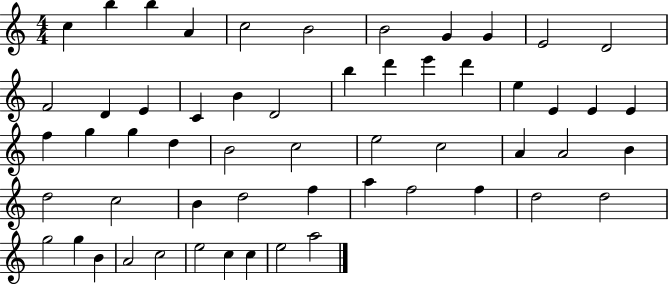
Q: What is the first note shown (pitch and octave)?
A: C5